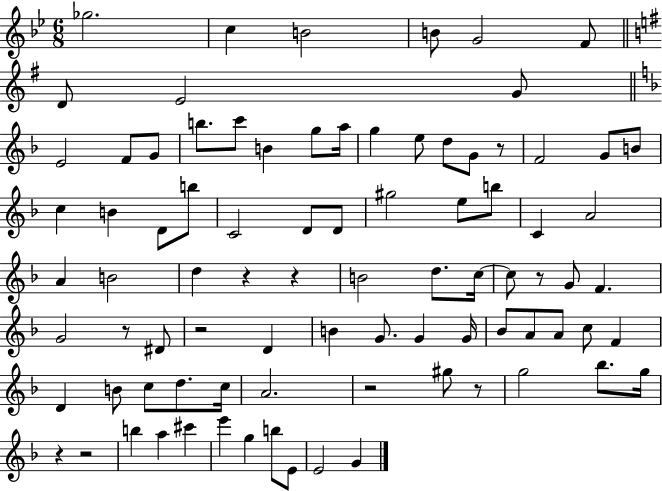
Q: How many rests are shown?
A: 10